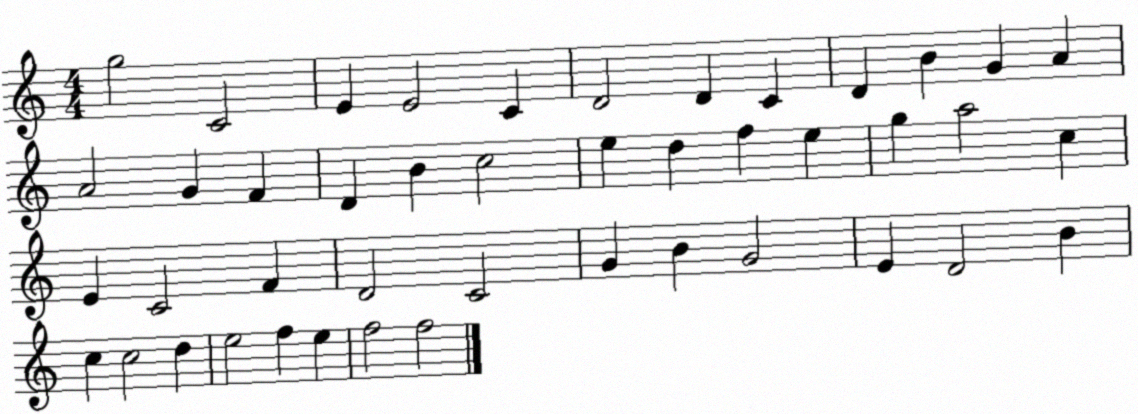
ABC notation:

X:1
T:
M:4/4
L:1/8
K:C
g4 C4 | E2 E4 C2 | D4 D2 C2 | D2 B2 G2 A2 |
A4 G2 F2 | D2 B2 c4 | e2 d2 f2 e2 | g2 a4 c2 |
E2 C4 F2 | D4 C4 | G2 B2 G4 | E2 D4 B2 |
c2 c4 d2 | e4 f2 e2 | f4 f4 |]